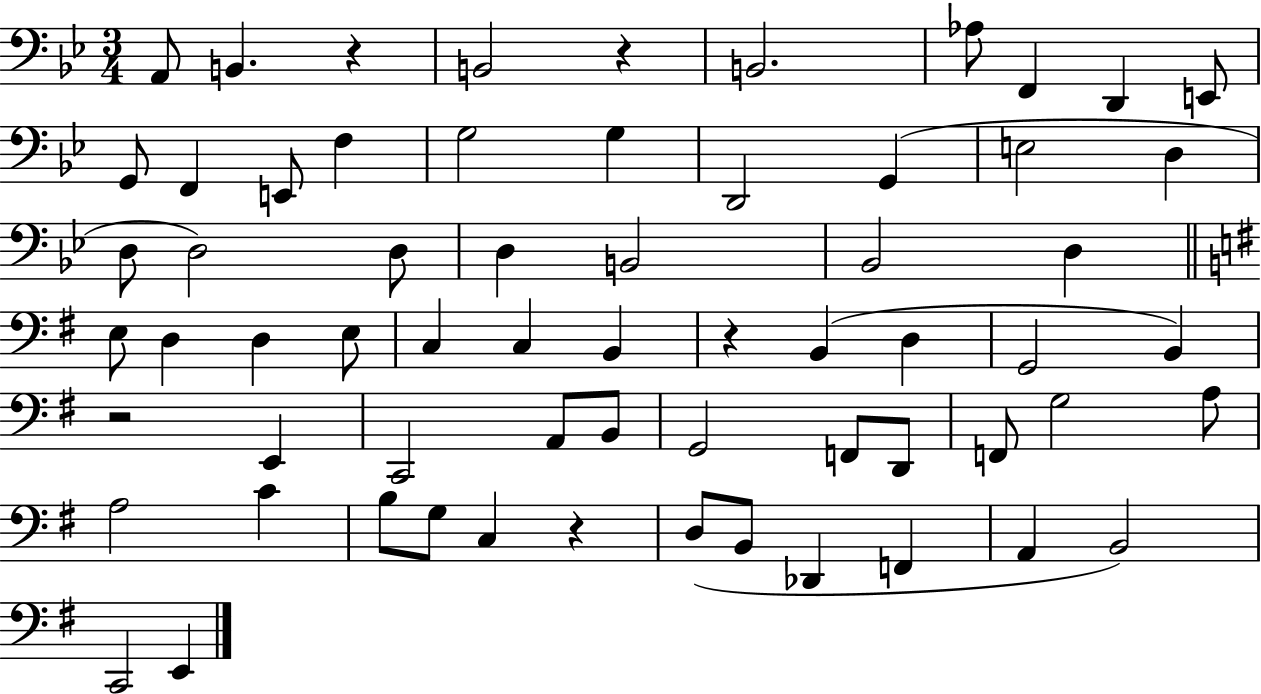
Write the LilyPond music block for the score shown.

{
  \clef bass
  \numericTimeSignature
  \time 3/4
  \key bes \major
  a,8 b,4. r4 | b,2 r4 | b,2. | aes8 f,4 d,4 e,8 | \break g,8 f,4 e,8 f4 | g2 g4 | d,2 g,4( | e2 d4 | \break d8 d2) d8 | d4 b,2 | bes,2 d4 | \bar "||" \break \key e \minor e8 d4 d4 e8 | c4 c4 b,4 | r4 b,4( d4 | g,2 b,4) | \break r2 e,4 | c,2 a,8 b,8 | g,2 f,8 d,8 | f,8 g2 a8 | \break a2 c'4 | b8 g8 c4 r4 | d8( b,8 des,4 f,4 | a,4 b,2) | \break c,2 e,4 | \bar "|."
}